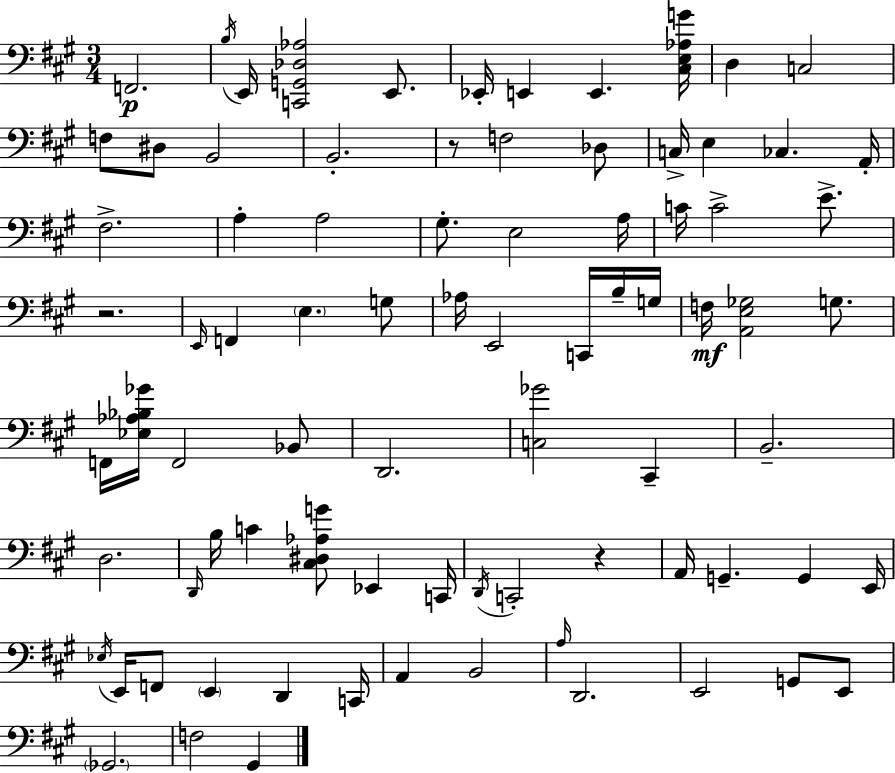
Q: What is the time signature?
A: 3/4